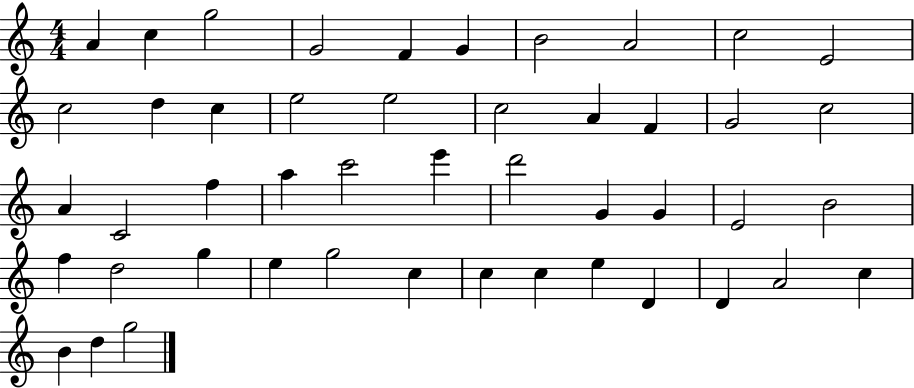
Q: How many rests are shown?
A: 0